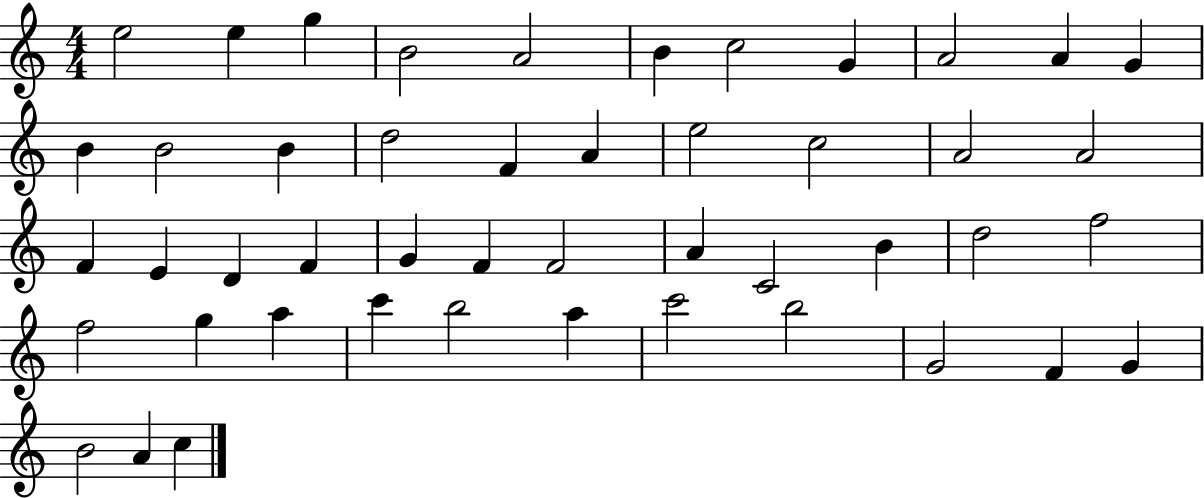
X:1
T:
M:4/4
L:1/8
K:C
e4 e2 g2 | B4 A4 | B2 c4 G2 | A4 A2 G2 |
B2 B4 B2 | d4 F2 A2 | e4 c4 | A4 A4 |
F2 E2 D2 F2 | G2 F2 F4 | A2 C4 B2 | d4 f4 |
f4 g2 a2 | c'2 b4 a2 | c'4 b4 | G4 F2 G2 |
B4 A2 c2 |]